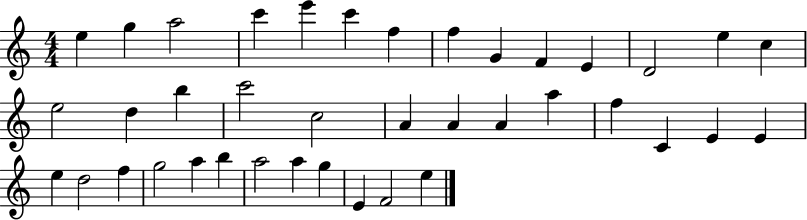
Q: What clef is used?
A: treble